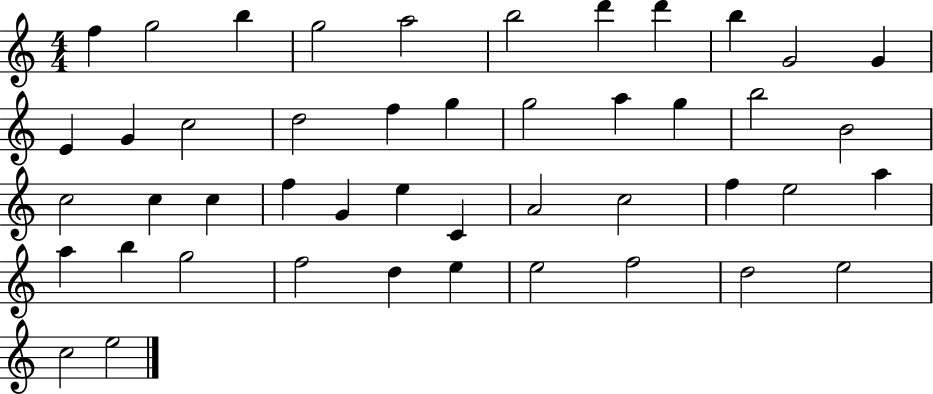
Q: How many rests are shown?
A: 0